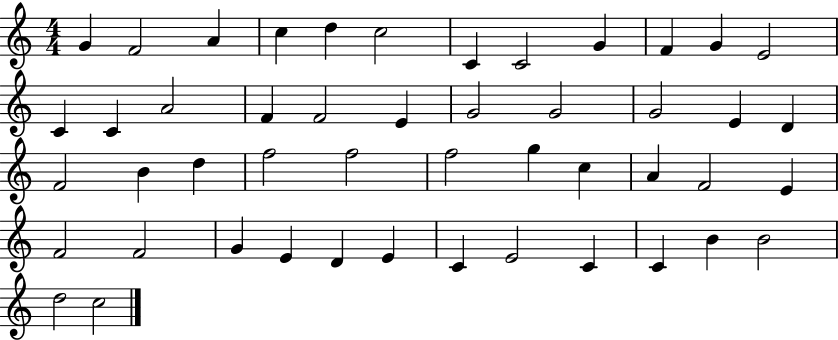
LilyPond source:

{
  \clef treble
  \numericTimeSignature
  \time 4/4
  \key c \major
  g'4 f'2 a'4 | c''4 d''4 c''2 | c'4 c'2 g'4 | f'4 g'4 e'2 | \break c'4 c'4 a'2 | f'4 f'2 e'4 | g'2 g'2 | g'2 e'4 d'4 | \break f'2 b'4 d''4 | f''2 f''2 | f''2 g''4 c''4 | a'4 f'2 e'4 | \break f'2 f'2 | g'4 e'4 d'4 e'4 | c'4 e'2 c'4 | c'4 b'4 b'2 | \break d''2 c''2 | \bar "|."
}